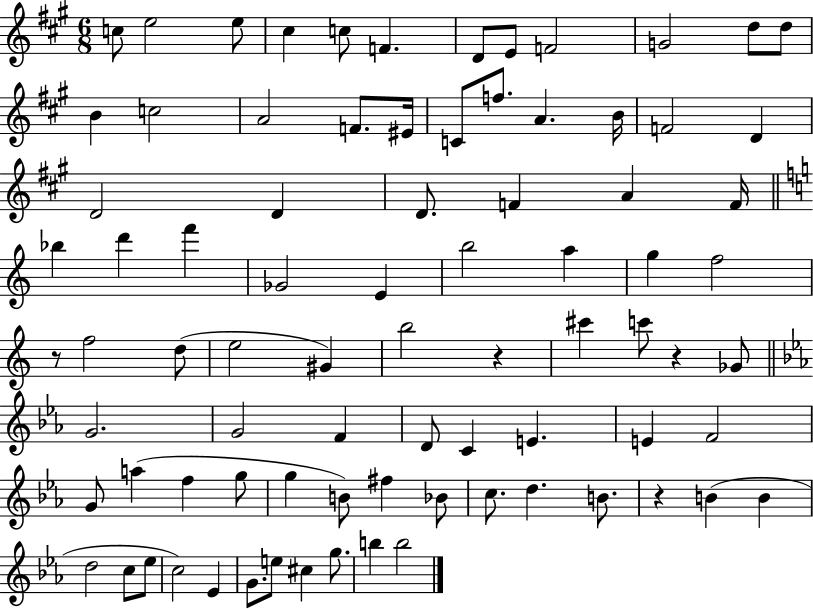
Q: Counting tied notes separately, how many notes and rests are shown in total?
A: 82